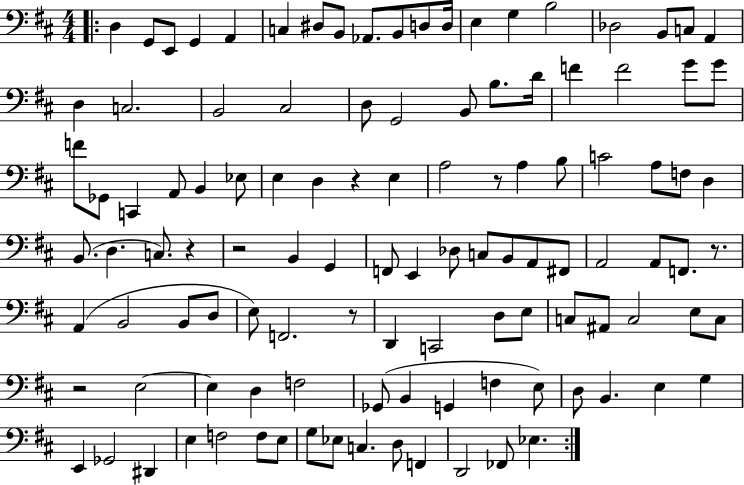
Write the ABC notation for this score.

X:1
T:
M:4/4
L:1/8
K:D clef=bass
|: D,2 G,, E,, G,,2 A,,2 | =C,2 ^D, B,, _A,,3/2 B,, =D, =D,/2 | E,2 G,2 B,4 | _D,4 B,, =C, A,,2 |
D,2 =C,6 | B,,4 C,4 | D, G,,4 B,, B,3/2 D/2 | =F2 =F4 G G |
=F _G,, =C,,2 A,, B,,2 _E, | E,2 D,2 z2 E,2 | A,4 z A,2 B, | =C4 A, =F, D,2 |
(B,,3/2 D,3 =C,3/2) z2 | z4 B,,2 G,,2 | =F,, E,,2 _D, =C, B,, A,, ^F,, | A,,4 A,, =F,,3/2 z3/2 |
(A,,2 B,,4 B,, D, | E,) =F,,6 z | D,,2 =C,,4 D, E, | =C, ^A,, =C,4 E, =C, |
z4 E,4- | E,2 D,2 =F,4 | (_G,, B,,2 =G,,2 =F,2 E,) | D, B,,3 E,2 G,2 |
E,,2 _G,,4 ^D,,2 | E,2 =F,4 =F, E, | G, _E, =C,3 D, =F,,2 | D,,4 _F,, _E,3 :|